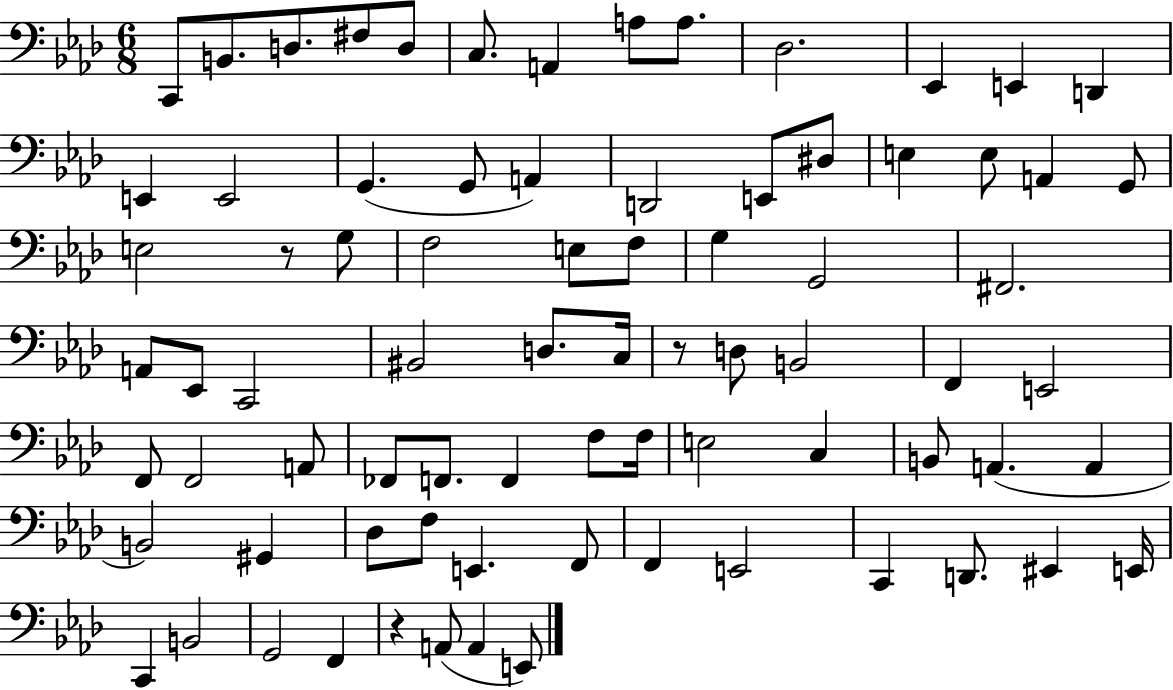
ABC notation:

X:1
T:
M:6/8
L:1/8
K:Ab clef=bass
C,, =B,,3/2 =D,3/2 ^F, =D, | C,3/2 =A,,2 =A, =A,3/2 | D,6 | E,,2 =E,,2 =D,,2 |
=E,,2 =E,,4 | (G,,3 G,, =A,,2) | =D,,4 =E,, ^D, | =E,2 =E, =A,,2 G,, |
=E,4 z G, | F,4 =E, F, | G,2 G,,4 | ^F,,6 |
=A,, E,, C,,4 | ^B,,4 =D,3/2 C,/2 | z =D, =B,,4 | F,,2 =E,,4 |
F,, F,,4 =A,, | _F,, =F,,3/2 =F,,2 =F, =F,/2 | =E,4 C,2 | =B,, (=A,,3 =A,,2 |
=B,,4) ^G,,2 | D, F, =E,,3 F,, | F,,2 =E,,4 | C,,2 =D,,3/2 ^E,,2 =E,,/2 |
C,,2 =B,,4 | G,,4 F,,2 | z2 (=A,, =A,,2 =E,,) |]